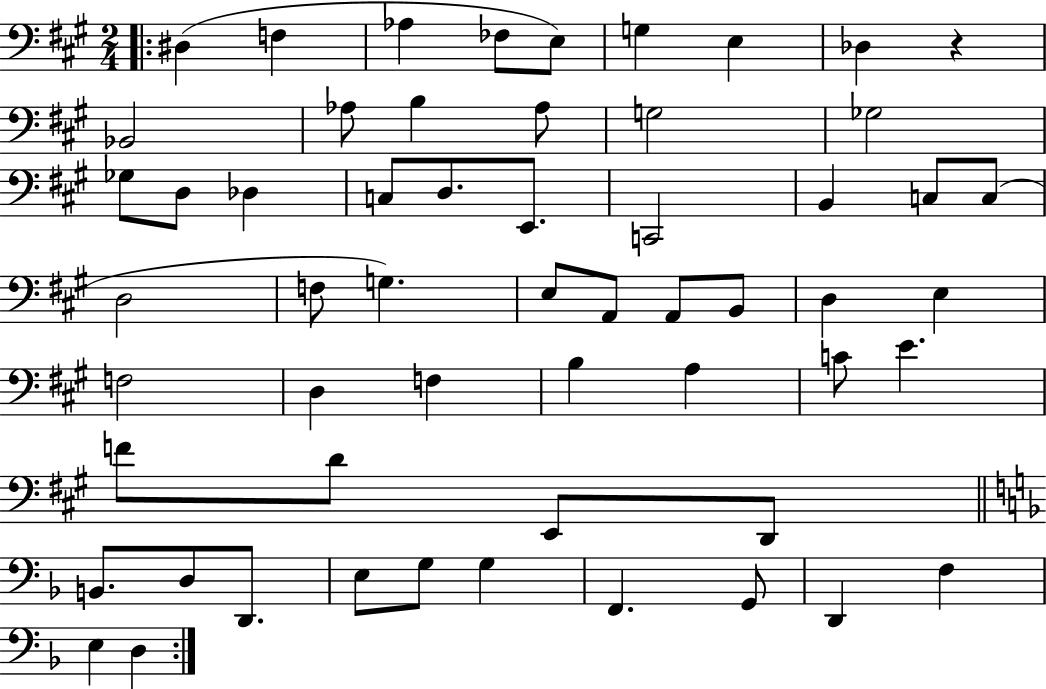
X:1
T:
M:2/4
L:1/8
K:A clef=bass
|: (^D,2 =F,2 | _A,2 _F, E,) | =G,2 E,2 | _D,2 z2 |
_B,,4 | _A, B,2 _A, | =G,4 | _G,4 |
_G, D, _D,2 | =C, D,3/2 E,,3/2 | =C,,4 | B,,2 =C, (=C, |
D,4 | =F, =G,3) | E, A,, A,, B,, | D,2 E,2 |
=F,4 | D,2 =F,2 | B,2 A,2 | =C E3 |
=F D E,, D,, ||
K:Dm clef=bass
=B,,3/2 D, D,,3/2 | E, G, G,2 | F,,3 G,, | D,,2 F,2 |
E,2 D,2 :|